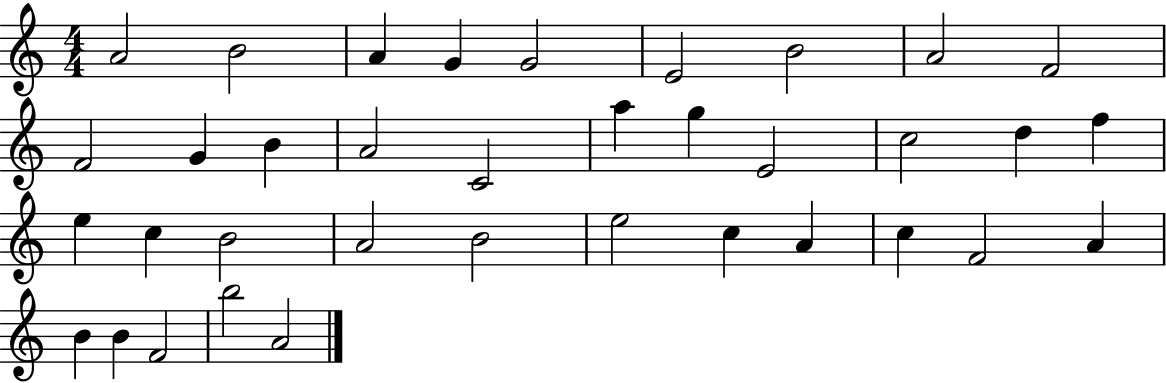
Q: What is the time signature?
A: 4/4